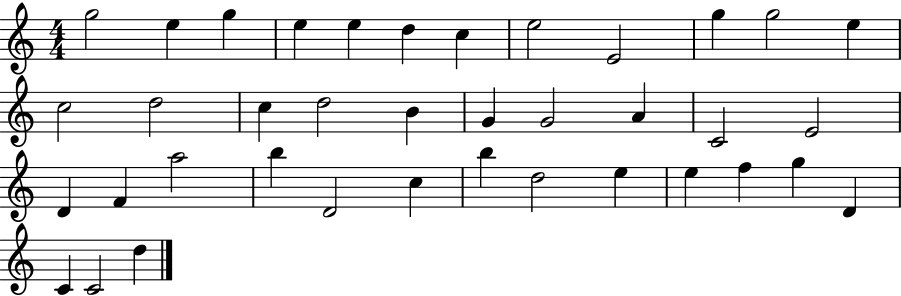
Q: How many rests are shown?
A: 0